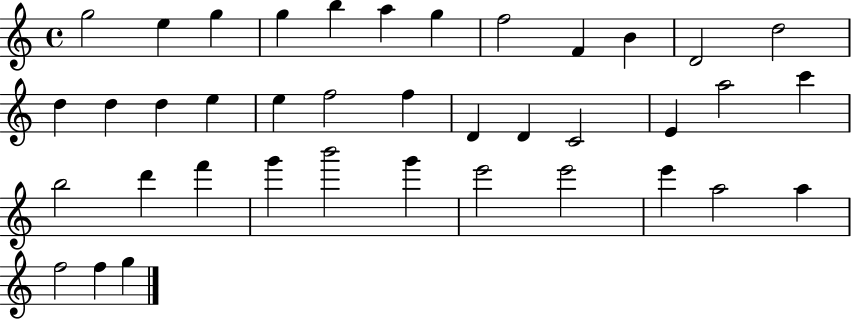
G5/h E5/q G5/q G5/q B5/q A5/q G5/q F5/h F4/q B4/q D4/h D5/h D5/q D5/q D5/q E5/q E5/q F5/h F5/q D4/q D4/q C4/h E4/q A5/h C6/q B5/h D6/q F6/q G6/q B6/h G6/q E6/h E6/h E6/q A5/h A5/q F5/h F5/q G5/q